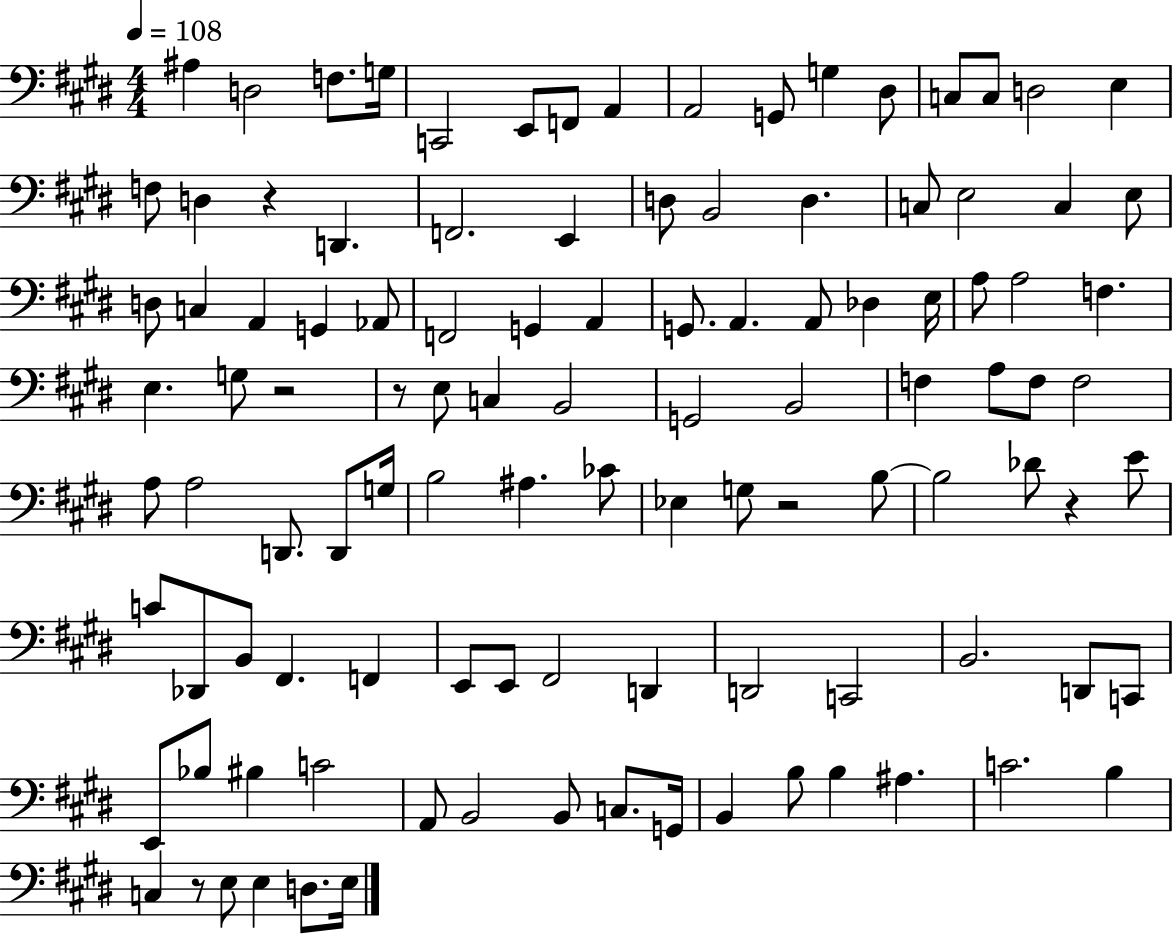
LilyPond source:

{
  \clef bass
  \numericTimeSignature
  \time 4/4
  \key e \major
  \tempo 4 = 108
  ais4 d2 f8. g16 | c,2 e,8 f,8 a,4 | a,2 g,8 g4 dis8 | c8 c8 d2 e4 | \break f8 d4 r4 d,4. | f,2. e,4 | d8 b,2 d4. | c8 e2 c4 e8 | \break d8 c4 a,4 g,4 aes,8 | f,2 g,4 a,4 | g,8. a,4. a,8 des4 e16 | a8 a2 f4. | \break e4. g8 r2 | r8 e8 c4 b,2 | g,2 b,2 | f4 a8 f8 f2 | \break a8 a2 d,8. d,8 g16 | b2 ais4. ces'8 | ees4 g8 r2 b8~ | b2 des'8 r4 e'8 | \break c'8 des,8 b,8 fis,4. f,4 | e,8 e,8 fis,2 d,4 | d,2 c,2 | b,2. d,8 c,8 | \break e,8 bes8 bis4 c'2 | a,8 b,2 b,8 c8. g,16 | b,4 b8 b4 ais4. | c'2. b4 | \break c4 r8 e8 e4 d8. e16 | \bar "|."
}